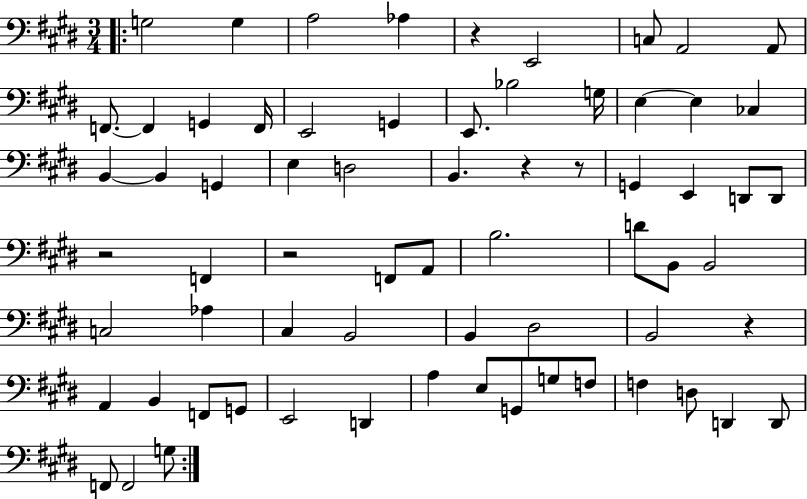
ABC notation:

X:1
T:
M:3/4
L:1/8
K:E clef=bass
|: =G,4 =G,2 | A,4 _A,2 | z2 E,,4 | =C, A,,4 A,, |
=F,,3/2- =F,,2 =G,,2 =F,,/2 | E,,4 =G,,2 | E,,3/2 _B,4 =G,/2 | E,2- E,2 _C,2 |
B,,2- B,,2 =G,,2 | E,2 =D,4 | B,,3 z2 z | =G,,2 E,,2 =D,, =D,, |
z4 =F,,2 | z4 =F,, A,, | B,6 | =D B,, B,,4 |
=C,4 _A,2 | C,2 B,,4 | B,,2 D,4 | B,,4 z2 |
A,,2 B,,2 =F,, =G,, | E,,4 =D,,2 | A,2 E, =G,, =G, =F, | =F,2 =D, =D,,2 =D,, |
=F,, =F,,4 =G, :|